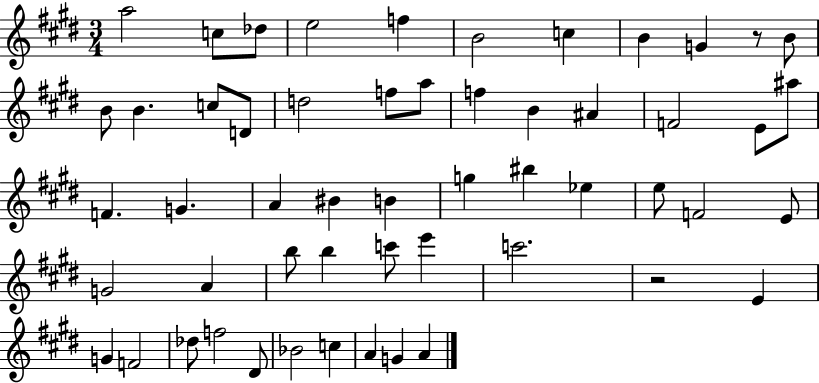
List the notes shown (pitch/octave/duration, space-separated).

A5/h C5/e Db5/e E5/h F5/q B4/h C5/q B4/q G4/q R/e B4/e B4/e B4/q. C5/e D4/e D5/h F5/e A5/e F5/q B4/q A#4/q F4/h E4/e A#5/e F4/q. G4/q. A4/q B#4/q B4/q G5/q B#5/q Eb5/q E5/e F4/h E4/e G4/h A4/q B5/e B5/q C6/e E6/q C6/h. R/h E4/q G4/q F4/h Db5/e F5/h D#4/e Bb4/h C5/q A4/q G4/q A4/q